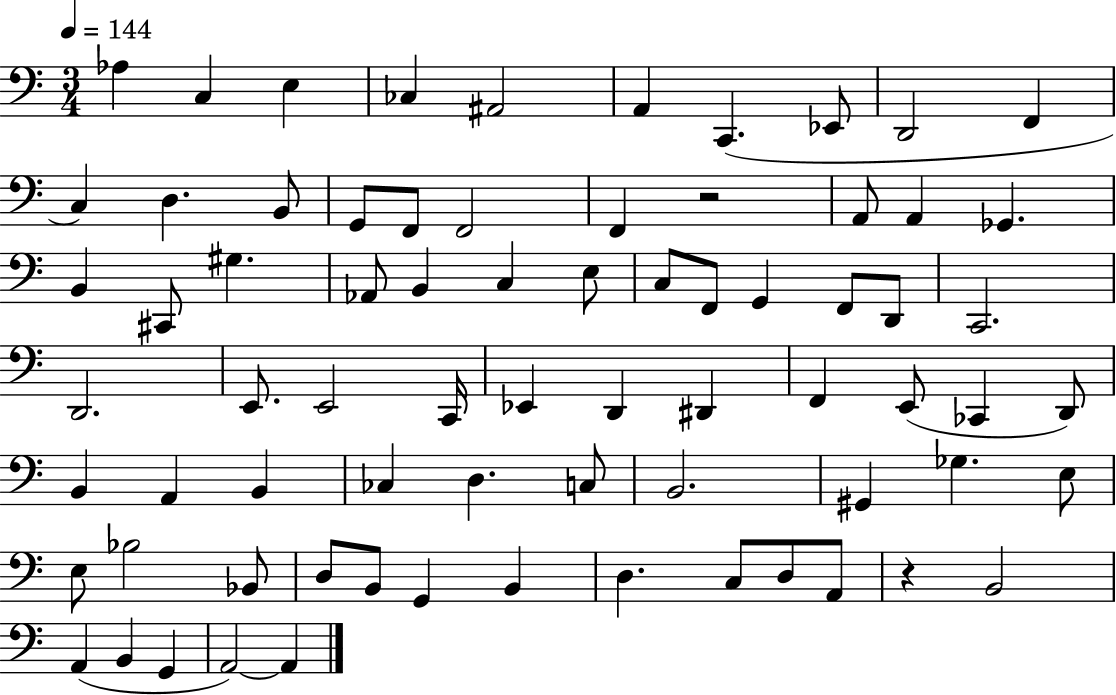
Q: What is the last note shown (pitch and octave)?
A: A2